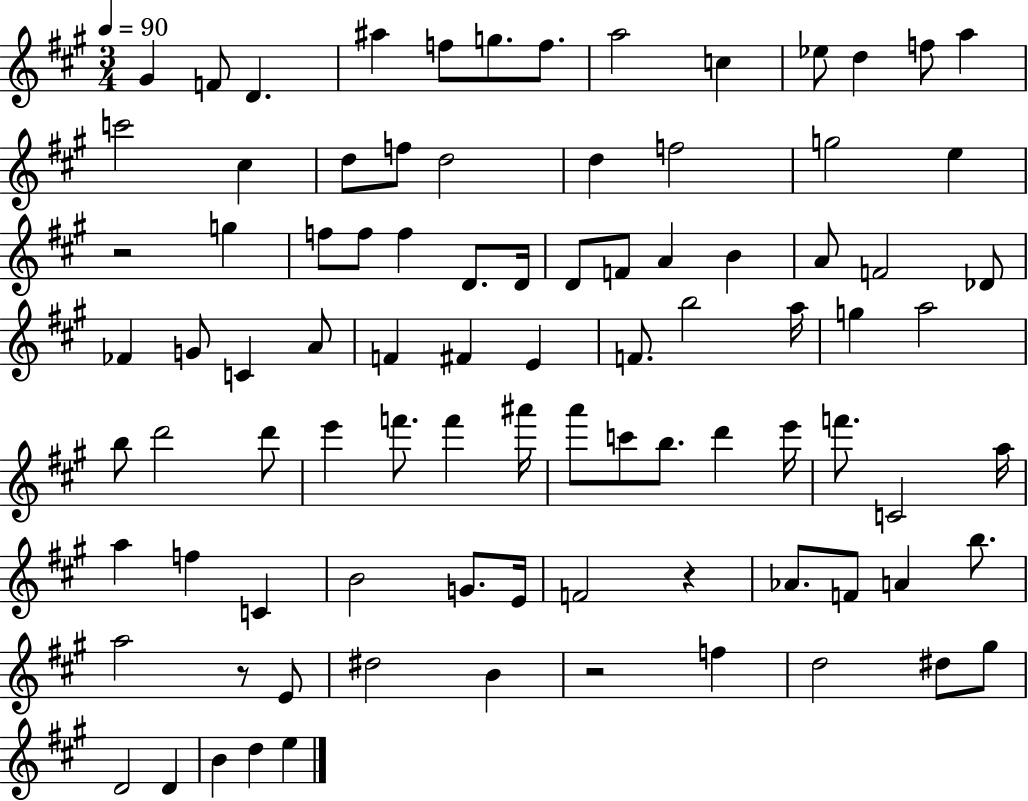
X:1
T:
M:3/4
L:1/8
Q:1/4=90
K:A
G2 =F D3 | ^a2 =f =g3/2 =f3/2 | a4 =c2 | _e d2 =f a2 |
=c'4 ^c2 | d =f d4 | d2 =f4 | =g4 e2 |
z4 =g2 | =f =f =f2 D3/2 D/2 | D =F A2 B2 | A =F4 _D |
_F2 =G =C2 A | =F2 ^F2 E2 | =F3/2 b4 a/2 | =g2 a4 |
b d'4 d' | e'2 =f'3/2 =f'2 ^a'/2 | a' =c' b3/2 d'2 e'/2 | =f'3/2 =C4 a/2 |
a2 =f2 =C2 | B4 =G3/2 E/2 | =F4 z2 | _A3/2 =F =A2 b3/2 |
a4 z E | ^d4 B2 | z4 =f2 | d4 ^d g |
D4 D2 | B2 d2 e2 |]